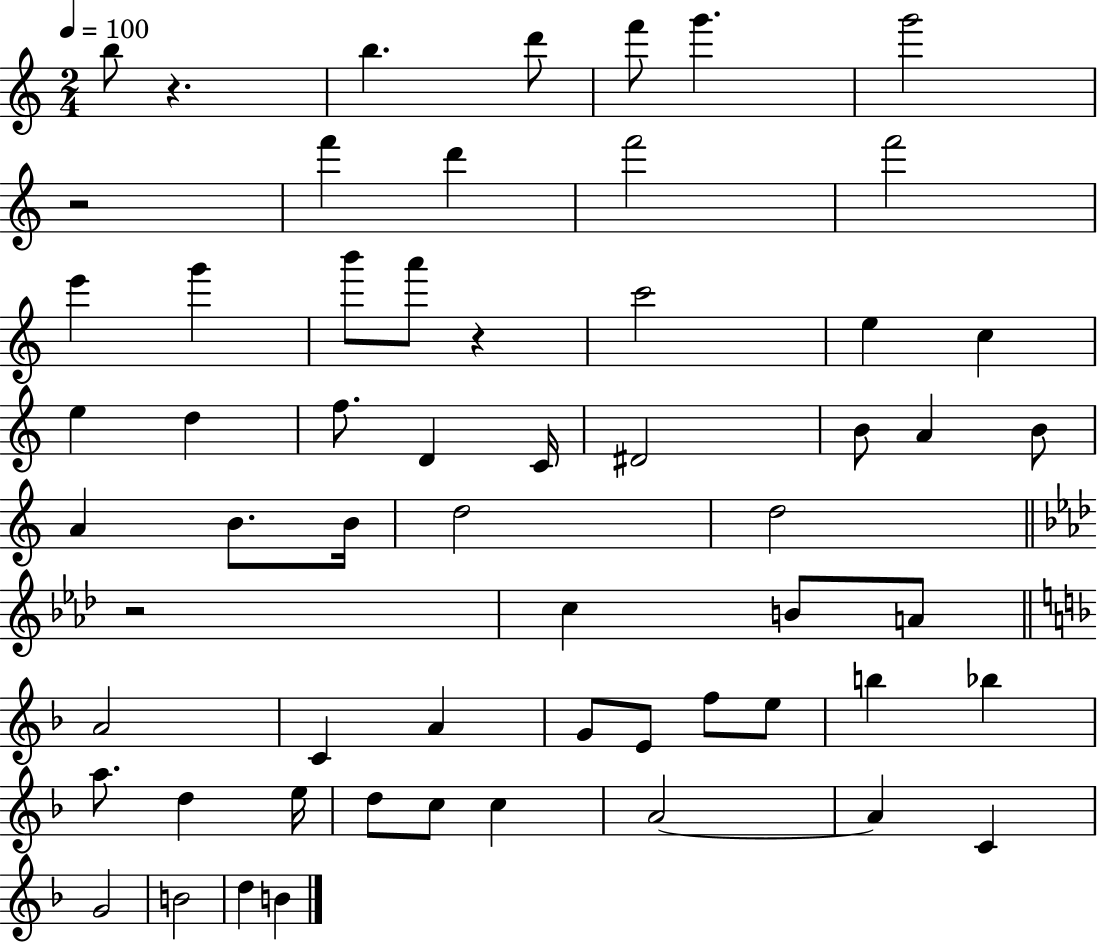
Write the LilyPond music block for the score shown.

{
  \clef treble
  \numericTimeSignature
  \time 2/4
  \key c \major
  \tempo 4 = 100
  b''8 r4. | b''4. d'''8 | f'''8 g'''4. | g'''2 | \break r2 | f'''4 d'''4 | f'''2 | f'''2 | \break e'''4 g'''4 | b'''8 a'''8 r4 | c'''2 | e''4 c''4 | \break e''4 d''4 | f''8. d'4 c'16 | dis'2 | b'8 a'4 b'8 | \break a'4 b'8. b'16 | d''2 | d''2 | \bar "||" \break \key f \minor r2 | c''4 b'8 a'8 | \bar "||" \break \key f \major a'2 | c'4 a'4 | g'8 e'8 f''8 e''8 | b''4 bes''4 | \break a''8. d''4 e''16 | d''8 c''8 c''4 | a'2~ | a'4 c'4 | \break g'2 | b'2 | d''4 b'4 | \bar "|."
}